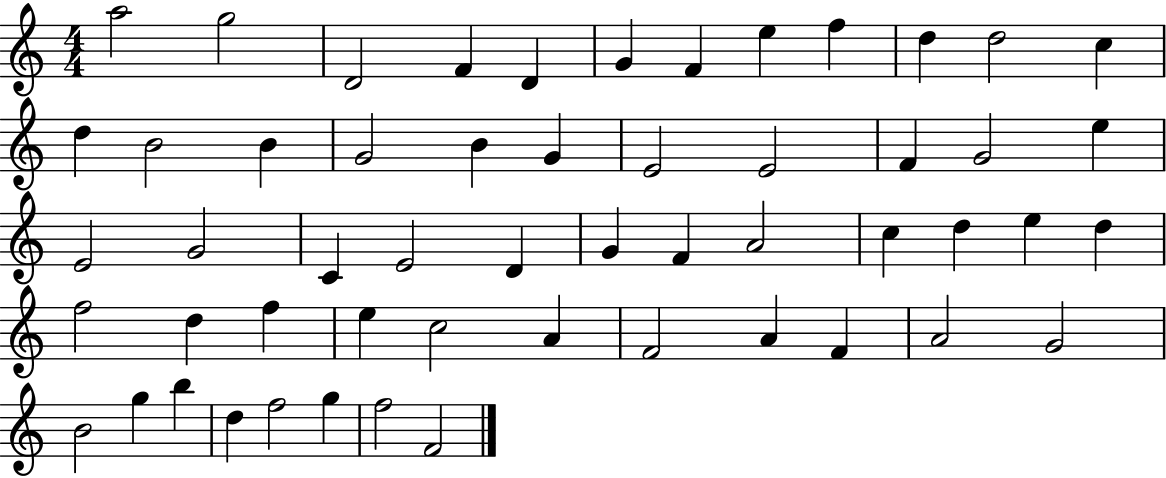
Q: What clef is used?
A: treble